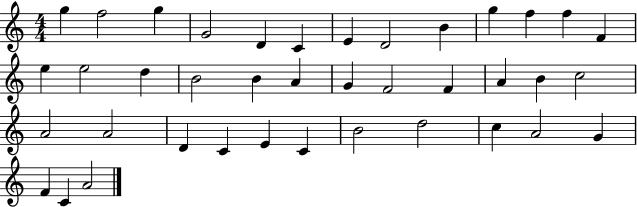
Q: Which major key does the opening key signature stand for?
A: C major